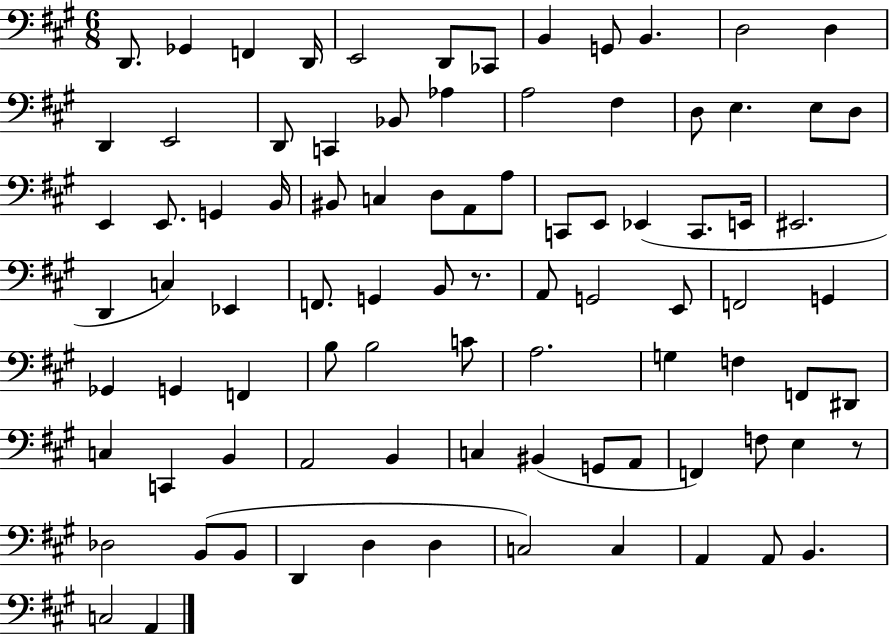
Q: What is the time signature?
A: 6/8